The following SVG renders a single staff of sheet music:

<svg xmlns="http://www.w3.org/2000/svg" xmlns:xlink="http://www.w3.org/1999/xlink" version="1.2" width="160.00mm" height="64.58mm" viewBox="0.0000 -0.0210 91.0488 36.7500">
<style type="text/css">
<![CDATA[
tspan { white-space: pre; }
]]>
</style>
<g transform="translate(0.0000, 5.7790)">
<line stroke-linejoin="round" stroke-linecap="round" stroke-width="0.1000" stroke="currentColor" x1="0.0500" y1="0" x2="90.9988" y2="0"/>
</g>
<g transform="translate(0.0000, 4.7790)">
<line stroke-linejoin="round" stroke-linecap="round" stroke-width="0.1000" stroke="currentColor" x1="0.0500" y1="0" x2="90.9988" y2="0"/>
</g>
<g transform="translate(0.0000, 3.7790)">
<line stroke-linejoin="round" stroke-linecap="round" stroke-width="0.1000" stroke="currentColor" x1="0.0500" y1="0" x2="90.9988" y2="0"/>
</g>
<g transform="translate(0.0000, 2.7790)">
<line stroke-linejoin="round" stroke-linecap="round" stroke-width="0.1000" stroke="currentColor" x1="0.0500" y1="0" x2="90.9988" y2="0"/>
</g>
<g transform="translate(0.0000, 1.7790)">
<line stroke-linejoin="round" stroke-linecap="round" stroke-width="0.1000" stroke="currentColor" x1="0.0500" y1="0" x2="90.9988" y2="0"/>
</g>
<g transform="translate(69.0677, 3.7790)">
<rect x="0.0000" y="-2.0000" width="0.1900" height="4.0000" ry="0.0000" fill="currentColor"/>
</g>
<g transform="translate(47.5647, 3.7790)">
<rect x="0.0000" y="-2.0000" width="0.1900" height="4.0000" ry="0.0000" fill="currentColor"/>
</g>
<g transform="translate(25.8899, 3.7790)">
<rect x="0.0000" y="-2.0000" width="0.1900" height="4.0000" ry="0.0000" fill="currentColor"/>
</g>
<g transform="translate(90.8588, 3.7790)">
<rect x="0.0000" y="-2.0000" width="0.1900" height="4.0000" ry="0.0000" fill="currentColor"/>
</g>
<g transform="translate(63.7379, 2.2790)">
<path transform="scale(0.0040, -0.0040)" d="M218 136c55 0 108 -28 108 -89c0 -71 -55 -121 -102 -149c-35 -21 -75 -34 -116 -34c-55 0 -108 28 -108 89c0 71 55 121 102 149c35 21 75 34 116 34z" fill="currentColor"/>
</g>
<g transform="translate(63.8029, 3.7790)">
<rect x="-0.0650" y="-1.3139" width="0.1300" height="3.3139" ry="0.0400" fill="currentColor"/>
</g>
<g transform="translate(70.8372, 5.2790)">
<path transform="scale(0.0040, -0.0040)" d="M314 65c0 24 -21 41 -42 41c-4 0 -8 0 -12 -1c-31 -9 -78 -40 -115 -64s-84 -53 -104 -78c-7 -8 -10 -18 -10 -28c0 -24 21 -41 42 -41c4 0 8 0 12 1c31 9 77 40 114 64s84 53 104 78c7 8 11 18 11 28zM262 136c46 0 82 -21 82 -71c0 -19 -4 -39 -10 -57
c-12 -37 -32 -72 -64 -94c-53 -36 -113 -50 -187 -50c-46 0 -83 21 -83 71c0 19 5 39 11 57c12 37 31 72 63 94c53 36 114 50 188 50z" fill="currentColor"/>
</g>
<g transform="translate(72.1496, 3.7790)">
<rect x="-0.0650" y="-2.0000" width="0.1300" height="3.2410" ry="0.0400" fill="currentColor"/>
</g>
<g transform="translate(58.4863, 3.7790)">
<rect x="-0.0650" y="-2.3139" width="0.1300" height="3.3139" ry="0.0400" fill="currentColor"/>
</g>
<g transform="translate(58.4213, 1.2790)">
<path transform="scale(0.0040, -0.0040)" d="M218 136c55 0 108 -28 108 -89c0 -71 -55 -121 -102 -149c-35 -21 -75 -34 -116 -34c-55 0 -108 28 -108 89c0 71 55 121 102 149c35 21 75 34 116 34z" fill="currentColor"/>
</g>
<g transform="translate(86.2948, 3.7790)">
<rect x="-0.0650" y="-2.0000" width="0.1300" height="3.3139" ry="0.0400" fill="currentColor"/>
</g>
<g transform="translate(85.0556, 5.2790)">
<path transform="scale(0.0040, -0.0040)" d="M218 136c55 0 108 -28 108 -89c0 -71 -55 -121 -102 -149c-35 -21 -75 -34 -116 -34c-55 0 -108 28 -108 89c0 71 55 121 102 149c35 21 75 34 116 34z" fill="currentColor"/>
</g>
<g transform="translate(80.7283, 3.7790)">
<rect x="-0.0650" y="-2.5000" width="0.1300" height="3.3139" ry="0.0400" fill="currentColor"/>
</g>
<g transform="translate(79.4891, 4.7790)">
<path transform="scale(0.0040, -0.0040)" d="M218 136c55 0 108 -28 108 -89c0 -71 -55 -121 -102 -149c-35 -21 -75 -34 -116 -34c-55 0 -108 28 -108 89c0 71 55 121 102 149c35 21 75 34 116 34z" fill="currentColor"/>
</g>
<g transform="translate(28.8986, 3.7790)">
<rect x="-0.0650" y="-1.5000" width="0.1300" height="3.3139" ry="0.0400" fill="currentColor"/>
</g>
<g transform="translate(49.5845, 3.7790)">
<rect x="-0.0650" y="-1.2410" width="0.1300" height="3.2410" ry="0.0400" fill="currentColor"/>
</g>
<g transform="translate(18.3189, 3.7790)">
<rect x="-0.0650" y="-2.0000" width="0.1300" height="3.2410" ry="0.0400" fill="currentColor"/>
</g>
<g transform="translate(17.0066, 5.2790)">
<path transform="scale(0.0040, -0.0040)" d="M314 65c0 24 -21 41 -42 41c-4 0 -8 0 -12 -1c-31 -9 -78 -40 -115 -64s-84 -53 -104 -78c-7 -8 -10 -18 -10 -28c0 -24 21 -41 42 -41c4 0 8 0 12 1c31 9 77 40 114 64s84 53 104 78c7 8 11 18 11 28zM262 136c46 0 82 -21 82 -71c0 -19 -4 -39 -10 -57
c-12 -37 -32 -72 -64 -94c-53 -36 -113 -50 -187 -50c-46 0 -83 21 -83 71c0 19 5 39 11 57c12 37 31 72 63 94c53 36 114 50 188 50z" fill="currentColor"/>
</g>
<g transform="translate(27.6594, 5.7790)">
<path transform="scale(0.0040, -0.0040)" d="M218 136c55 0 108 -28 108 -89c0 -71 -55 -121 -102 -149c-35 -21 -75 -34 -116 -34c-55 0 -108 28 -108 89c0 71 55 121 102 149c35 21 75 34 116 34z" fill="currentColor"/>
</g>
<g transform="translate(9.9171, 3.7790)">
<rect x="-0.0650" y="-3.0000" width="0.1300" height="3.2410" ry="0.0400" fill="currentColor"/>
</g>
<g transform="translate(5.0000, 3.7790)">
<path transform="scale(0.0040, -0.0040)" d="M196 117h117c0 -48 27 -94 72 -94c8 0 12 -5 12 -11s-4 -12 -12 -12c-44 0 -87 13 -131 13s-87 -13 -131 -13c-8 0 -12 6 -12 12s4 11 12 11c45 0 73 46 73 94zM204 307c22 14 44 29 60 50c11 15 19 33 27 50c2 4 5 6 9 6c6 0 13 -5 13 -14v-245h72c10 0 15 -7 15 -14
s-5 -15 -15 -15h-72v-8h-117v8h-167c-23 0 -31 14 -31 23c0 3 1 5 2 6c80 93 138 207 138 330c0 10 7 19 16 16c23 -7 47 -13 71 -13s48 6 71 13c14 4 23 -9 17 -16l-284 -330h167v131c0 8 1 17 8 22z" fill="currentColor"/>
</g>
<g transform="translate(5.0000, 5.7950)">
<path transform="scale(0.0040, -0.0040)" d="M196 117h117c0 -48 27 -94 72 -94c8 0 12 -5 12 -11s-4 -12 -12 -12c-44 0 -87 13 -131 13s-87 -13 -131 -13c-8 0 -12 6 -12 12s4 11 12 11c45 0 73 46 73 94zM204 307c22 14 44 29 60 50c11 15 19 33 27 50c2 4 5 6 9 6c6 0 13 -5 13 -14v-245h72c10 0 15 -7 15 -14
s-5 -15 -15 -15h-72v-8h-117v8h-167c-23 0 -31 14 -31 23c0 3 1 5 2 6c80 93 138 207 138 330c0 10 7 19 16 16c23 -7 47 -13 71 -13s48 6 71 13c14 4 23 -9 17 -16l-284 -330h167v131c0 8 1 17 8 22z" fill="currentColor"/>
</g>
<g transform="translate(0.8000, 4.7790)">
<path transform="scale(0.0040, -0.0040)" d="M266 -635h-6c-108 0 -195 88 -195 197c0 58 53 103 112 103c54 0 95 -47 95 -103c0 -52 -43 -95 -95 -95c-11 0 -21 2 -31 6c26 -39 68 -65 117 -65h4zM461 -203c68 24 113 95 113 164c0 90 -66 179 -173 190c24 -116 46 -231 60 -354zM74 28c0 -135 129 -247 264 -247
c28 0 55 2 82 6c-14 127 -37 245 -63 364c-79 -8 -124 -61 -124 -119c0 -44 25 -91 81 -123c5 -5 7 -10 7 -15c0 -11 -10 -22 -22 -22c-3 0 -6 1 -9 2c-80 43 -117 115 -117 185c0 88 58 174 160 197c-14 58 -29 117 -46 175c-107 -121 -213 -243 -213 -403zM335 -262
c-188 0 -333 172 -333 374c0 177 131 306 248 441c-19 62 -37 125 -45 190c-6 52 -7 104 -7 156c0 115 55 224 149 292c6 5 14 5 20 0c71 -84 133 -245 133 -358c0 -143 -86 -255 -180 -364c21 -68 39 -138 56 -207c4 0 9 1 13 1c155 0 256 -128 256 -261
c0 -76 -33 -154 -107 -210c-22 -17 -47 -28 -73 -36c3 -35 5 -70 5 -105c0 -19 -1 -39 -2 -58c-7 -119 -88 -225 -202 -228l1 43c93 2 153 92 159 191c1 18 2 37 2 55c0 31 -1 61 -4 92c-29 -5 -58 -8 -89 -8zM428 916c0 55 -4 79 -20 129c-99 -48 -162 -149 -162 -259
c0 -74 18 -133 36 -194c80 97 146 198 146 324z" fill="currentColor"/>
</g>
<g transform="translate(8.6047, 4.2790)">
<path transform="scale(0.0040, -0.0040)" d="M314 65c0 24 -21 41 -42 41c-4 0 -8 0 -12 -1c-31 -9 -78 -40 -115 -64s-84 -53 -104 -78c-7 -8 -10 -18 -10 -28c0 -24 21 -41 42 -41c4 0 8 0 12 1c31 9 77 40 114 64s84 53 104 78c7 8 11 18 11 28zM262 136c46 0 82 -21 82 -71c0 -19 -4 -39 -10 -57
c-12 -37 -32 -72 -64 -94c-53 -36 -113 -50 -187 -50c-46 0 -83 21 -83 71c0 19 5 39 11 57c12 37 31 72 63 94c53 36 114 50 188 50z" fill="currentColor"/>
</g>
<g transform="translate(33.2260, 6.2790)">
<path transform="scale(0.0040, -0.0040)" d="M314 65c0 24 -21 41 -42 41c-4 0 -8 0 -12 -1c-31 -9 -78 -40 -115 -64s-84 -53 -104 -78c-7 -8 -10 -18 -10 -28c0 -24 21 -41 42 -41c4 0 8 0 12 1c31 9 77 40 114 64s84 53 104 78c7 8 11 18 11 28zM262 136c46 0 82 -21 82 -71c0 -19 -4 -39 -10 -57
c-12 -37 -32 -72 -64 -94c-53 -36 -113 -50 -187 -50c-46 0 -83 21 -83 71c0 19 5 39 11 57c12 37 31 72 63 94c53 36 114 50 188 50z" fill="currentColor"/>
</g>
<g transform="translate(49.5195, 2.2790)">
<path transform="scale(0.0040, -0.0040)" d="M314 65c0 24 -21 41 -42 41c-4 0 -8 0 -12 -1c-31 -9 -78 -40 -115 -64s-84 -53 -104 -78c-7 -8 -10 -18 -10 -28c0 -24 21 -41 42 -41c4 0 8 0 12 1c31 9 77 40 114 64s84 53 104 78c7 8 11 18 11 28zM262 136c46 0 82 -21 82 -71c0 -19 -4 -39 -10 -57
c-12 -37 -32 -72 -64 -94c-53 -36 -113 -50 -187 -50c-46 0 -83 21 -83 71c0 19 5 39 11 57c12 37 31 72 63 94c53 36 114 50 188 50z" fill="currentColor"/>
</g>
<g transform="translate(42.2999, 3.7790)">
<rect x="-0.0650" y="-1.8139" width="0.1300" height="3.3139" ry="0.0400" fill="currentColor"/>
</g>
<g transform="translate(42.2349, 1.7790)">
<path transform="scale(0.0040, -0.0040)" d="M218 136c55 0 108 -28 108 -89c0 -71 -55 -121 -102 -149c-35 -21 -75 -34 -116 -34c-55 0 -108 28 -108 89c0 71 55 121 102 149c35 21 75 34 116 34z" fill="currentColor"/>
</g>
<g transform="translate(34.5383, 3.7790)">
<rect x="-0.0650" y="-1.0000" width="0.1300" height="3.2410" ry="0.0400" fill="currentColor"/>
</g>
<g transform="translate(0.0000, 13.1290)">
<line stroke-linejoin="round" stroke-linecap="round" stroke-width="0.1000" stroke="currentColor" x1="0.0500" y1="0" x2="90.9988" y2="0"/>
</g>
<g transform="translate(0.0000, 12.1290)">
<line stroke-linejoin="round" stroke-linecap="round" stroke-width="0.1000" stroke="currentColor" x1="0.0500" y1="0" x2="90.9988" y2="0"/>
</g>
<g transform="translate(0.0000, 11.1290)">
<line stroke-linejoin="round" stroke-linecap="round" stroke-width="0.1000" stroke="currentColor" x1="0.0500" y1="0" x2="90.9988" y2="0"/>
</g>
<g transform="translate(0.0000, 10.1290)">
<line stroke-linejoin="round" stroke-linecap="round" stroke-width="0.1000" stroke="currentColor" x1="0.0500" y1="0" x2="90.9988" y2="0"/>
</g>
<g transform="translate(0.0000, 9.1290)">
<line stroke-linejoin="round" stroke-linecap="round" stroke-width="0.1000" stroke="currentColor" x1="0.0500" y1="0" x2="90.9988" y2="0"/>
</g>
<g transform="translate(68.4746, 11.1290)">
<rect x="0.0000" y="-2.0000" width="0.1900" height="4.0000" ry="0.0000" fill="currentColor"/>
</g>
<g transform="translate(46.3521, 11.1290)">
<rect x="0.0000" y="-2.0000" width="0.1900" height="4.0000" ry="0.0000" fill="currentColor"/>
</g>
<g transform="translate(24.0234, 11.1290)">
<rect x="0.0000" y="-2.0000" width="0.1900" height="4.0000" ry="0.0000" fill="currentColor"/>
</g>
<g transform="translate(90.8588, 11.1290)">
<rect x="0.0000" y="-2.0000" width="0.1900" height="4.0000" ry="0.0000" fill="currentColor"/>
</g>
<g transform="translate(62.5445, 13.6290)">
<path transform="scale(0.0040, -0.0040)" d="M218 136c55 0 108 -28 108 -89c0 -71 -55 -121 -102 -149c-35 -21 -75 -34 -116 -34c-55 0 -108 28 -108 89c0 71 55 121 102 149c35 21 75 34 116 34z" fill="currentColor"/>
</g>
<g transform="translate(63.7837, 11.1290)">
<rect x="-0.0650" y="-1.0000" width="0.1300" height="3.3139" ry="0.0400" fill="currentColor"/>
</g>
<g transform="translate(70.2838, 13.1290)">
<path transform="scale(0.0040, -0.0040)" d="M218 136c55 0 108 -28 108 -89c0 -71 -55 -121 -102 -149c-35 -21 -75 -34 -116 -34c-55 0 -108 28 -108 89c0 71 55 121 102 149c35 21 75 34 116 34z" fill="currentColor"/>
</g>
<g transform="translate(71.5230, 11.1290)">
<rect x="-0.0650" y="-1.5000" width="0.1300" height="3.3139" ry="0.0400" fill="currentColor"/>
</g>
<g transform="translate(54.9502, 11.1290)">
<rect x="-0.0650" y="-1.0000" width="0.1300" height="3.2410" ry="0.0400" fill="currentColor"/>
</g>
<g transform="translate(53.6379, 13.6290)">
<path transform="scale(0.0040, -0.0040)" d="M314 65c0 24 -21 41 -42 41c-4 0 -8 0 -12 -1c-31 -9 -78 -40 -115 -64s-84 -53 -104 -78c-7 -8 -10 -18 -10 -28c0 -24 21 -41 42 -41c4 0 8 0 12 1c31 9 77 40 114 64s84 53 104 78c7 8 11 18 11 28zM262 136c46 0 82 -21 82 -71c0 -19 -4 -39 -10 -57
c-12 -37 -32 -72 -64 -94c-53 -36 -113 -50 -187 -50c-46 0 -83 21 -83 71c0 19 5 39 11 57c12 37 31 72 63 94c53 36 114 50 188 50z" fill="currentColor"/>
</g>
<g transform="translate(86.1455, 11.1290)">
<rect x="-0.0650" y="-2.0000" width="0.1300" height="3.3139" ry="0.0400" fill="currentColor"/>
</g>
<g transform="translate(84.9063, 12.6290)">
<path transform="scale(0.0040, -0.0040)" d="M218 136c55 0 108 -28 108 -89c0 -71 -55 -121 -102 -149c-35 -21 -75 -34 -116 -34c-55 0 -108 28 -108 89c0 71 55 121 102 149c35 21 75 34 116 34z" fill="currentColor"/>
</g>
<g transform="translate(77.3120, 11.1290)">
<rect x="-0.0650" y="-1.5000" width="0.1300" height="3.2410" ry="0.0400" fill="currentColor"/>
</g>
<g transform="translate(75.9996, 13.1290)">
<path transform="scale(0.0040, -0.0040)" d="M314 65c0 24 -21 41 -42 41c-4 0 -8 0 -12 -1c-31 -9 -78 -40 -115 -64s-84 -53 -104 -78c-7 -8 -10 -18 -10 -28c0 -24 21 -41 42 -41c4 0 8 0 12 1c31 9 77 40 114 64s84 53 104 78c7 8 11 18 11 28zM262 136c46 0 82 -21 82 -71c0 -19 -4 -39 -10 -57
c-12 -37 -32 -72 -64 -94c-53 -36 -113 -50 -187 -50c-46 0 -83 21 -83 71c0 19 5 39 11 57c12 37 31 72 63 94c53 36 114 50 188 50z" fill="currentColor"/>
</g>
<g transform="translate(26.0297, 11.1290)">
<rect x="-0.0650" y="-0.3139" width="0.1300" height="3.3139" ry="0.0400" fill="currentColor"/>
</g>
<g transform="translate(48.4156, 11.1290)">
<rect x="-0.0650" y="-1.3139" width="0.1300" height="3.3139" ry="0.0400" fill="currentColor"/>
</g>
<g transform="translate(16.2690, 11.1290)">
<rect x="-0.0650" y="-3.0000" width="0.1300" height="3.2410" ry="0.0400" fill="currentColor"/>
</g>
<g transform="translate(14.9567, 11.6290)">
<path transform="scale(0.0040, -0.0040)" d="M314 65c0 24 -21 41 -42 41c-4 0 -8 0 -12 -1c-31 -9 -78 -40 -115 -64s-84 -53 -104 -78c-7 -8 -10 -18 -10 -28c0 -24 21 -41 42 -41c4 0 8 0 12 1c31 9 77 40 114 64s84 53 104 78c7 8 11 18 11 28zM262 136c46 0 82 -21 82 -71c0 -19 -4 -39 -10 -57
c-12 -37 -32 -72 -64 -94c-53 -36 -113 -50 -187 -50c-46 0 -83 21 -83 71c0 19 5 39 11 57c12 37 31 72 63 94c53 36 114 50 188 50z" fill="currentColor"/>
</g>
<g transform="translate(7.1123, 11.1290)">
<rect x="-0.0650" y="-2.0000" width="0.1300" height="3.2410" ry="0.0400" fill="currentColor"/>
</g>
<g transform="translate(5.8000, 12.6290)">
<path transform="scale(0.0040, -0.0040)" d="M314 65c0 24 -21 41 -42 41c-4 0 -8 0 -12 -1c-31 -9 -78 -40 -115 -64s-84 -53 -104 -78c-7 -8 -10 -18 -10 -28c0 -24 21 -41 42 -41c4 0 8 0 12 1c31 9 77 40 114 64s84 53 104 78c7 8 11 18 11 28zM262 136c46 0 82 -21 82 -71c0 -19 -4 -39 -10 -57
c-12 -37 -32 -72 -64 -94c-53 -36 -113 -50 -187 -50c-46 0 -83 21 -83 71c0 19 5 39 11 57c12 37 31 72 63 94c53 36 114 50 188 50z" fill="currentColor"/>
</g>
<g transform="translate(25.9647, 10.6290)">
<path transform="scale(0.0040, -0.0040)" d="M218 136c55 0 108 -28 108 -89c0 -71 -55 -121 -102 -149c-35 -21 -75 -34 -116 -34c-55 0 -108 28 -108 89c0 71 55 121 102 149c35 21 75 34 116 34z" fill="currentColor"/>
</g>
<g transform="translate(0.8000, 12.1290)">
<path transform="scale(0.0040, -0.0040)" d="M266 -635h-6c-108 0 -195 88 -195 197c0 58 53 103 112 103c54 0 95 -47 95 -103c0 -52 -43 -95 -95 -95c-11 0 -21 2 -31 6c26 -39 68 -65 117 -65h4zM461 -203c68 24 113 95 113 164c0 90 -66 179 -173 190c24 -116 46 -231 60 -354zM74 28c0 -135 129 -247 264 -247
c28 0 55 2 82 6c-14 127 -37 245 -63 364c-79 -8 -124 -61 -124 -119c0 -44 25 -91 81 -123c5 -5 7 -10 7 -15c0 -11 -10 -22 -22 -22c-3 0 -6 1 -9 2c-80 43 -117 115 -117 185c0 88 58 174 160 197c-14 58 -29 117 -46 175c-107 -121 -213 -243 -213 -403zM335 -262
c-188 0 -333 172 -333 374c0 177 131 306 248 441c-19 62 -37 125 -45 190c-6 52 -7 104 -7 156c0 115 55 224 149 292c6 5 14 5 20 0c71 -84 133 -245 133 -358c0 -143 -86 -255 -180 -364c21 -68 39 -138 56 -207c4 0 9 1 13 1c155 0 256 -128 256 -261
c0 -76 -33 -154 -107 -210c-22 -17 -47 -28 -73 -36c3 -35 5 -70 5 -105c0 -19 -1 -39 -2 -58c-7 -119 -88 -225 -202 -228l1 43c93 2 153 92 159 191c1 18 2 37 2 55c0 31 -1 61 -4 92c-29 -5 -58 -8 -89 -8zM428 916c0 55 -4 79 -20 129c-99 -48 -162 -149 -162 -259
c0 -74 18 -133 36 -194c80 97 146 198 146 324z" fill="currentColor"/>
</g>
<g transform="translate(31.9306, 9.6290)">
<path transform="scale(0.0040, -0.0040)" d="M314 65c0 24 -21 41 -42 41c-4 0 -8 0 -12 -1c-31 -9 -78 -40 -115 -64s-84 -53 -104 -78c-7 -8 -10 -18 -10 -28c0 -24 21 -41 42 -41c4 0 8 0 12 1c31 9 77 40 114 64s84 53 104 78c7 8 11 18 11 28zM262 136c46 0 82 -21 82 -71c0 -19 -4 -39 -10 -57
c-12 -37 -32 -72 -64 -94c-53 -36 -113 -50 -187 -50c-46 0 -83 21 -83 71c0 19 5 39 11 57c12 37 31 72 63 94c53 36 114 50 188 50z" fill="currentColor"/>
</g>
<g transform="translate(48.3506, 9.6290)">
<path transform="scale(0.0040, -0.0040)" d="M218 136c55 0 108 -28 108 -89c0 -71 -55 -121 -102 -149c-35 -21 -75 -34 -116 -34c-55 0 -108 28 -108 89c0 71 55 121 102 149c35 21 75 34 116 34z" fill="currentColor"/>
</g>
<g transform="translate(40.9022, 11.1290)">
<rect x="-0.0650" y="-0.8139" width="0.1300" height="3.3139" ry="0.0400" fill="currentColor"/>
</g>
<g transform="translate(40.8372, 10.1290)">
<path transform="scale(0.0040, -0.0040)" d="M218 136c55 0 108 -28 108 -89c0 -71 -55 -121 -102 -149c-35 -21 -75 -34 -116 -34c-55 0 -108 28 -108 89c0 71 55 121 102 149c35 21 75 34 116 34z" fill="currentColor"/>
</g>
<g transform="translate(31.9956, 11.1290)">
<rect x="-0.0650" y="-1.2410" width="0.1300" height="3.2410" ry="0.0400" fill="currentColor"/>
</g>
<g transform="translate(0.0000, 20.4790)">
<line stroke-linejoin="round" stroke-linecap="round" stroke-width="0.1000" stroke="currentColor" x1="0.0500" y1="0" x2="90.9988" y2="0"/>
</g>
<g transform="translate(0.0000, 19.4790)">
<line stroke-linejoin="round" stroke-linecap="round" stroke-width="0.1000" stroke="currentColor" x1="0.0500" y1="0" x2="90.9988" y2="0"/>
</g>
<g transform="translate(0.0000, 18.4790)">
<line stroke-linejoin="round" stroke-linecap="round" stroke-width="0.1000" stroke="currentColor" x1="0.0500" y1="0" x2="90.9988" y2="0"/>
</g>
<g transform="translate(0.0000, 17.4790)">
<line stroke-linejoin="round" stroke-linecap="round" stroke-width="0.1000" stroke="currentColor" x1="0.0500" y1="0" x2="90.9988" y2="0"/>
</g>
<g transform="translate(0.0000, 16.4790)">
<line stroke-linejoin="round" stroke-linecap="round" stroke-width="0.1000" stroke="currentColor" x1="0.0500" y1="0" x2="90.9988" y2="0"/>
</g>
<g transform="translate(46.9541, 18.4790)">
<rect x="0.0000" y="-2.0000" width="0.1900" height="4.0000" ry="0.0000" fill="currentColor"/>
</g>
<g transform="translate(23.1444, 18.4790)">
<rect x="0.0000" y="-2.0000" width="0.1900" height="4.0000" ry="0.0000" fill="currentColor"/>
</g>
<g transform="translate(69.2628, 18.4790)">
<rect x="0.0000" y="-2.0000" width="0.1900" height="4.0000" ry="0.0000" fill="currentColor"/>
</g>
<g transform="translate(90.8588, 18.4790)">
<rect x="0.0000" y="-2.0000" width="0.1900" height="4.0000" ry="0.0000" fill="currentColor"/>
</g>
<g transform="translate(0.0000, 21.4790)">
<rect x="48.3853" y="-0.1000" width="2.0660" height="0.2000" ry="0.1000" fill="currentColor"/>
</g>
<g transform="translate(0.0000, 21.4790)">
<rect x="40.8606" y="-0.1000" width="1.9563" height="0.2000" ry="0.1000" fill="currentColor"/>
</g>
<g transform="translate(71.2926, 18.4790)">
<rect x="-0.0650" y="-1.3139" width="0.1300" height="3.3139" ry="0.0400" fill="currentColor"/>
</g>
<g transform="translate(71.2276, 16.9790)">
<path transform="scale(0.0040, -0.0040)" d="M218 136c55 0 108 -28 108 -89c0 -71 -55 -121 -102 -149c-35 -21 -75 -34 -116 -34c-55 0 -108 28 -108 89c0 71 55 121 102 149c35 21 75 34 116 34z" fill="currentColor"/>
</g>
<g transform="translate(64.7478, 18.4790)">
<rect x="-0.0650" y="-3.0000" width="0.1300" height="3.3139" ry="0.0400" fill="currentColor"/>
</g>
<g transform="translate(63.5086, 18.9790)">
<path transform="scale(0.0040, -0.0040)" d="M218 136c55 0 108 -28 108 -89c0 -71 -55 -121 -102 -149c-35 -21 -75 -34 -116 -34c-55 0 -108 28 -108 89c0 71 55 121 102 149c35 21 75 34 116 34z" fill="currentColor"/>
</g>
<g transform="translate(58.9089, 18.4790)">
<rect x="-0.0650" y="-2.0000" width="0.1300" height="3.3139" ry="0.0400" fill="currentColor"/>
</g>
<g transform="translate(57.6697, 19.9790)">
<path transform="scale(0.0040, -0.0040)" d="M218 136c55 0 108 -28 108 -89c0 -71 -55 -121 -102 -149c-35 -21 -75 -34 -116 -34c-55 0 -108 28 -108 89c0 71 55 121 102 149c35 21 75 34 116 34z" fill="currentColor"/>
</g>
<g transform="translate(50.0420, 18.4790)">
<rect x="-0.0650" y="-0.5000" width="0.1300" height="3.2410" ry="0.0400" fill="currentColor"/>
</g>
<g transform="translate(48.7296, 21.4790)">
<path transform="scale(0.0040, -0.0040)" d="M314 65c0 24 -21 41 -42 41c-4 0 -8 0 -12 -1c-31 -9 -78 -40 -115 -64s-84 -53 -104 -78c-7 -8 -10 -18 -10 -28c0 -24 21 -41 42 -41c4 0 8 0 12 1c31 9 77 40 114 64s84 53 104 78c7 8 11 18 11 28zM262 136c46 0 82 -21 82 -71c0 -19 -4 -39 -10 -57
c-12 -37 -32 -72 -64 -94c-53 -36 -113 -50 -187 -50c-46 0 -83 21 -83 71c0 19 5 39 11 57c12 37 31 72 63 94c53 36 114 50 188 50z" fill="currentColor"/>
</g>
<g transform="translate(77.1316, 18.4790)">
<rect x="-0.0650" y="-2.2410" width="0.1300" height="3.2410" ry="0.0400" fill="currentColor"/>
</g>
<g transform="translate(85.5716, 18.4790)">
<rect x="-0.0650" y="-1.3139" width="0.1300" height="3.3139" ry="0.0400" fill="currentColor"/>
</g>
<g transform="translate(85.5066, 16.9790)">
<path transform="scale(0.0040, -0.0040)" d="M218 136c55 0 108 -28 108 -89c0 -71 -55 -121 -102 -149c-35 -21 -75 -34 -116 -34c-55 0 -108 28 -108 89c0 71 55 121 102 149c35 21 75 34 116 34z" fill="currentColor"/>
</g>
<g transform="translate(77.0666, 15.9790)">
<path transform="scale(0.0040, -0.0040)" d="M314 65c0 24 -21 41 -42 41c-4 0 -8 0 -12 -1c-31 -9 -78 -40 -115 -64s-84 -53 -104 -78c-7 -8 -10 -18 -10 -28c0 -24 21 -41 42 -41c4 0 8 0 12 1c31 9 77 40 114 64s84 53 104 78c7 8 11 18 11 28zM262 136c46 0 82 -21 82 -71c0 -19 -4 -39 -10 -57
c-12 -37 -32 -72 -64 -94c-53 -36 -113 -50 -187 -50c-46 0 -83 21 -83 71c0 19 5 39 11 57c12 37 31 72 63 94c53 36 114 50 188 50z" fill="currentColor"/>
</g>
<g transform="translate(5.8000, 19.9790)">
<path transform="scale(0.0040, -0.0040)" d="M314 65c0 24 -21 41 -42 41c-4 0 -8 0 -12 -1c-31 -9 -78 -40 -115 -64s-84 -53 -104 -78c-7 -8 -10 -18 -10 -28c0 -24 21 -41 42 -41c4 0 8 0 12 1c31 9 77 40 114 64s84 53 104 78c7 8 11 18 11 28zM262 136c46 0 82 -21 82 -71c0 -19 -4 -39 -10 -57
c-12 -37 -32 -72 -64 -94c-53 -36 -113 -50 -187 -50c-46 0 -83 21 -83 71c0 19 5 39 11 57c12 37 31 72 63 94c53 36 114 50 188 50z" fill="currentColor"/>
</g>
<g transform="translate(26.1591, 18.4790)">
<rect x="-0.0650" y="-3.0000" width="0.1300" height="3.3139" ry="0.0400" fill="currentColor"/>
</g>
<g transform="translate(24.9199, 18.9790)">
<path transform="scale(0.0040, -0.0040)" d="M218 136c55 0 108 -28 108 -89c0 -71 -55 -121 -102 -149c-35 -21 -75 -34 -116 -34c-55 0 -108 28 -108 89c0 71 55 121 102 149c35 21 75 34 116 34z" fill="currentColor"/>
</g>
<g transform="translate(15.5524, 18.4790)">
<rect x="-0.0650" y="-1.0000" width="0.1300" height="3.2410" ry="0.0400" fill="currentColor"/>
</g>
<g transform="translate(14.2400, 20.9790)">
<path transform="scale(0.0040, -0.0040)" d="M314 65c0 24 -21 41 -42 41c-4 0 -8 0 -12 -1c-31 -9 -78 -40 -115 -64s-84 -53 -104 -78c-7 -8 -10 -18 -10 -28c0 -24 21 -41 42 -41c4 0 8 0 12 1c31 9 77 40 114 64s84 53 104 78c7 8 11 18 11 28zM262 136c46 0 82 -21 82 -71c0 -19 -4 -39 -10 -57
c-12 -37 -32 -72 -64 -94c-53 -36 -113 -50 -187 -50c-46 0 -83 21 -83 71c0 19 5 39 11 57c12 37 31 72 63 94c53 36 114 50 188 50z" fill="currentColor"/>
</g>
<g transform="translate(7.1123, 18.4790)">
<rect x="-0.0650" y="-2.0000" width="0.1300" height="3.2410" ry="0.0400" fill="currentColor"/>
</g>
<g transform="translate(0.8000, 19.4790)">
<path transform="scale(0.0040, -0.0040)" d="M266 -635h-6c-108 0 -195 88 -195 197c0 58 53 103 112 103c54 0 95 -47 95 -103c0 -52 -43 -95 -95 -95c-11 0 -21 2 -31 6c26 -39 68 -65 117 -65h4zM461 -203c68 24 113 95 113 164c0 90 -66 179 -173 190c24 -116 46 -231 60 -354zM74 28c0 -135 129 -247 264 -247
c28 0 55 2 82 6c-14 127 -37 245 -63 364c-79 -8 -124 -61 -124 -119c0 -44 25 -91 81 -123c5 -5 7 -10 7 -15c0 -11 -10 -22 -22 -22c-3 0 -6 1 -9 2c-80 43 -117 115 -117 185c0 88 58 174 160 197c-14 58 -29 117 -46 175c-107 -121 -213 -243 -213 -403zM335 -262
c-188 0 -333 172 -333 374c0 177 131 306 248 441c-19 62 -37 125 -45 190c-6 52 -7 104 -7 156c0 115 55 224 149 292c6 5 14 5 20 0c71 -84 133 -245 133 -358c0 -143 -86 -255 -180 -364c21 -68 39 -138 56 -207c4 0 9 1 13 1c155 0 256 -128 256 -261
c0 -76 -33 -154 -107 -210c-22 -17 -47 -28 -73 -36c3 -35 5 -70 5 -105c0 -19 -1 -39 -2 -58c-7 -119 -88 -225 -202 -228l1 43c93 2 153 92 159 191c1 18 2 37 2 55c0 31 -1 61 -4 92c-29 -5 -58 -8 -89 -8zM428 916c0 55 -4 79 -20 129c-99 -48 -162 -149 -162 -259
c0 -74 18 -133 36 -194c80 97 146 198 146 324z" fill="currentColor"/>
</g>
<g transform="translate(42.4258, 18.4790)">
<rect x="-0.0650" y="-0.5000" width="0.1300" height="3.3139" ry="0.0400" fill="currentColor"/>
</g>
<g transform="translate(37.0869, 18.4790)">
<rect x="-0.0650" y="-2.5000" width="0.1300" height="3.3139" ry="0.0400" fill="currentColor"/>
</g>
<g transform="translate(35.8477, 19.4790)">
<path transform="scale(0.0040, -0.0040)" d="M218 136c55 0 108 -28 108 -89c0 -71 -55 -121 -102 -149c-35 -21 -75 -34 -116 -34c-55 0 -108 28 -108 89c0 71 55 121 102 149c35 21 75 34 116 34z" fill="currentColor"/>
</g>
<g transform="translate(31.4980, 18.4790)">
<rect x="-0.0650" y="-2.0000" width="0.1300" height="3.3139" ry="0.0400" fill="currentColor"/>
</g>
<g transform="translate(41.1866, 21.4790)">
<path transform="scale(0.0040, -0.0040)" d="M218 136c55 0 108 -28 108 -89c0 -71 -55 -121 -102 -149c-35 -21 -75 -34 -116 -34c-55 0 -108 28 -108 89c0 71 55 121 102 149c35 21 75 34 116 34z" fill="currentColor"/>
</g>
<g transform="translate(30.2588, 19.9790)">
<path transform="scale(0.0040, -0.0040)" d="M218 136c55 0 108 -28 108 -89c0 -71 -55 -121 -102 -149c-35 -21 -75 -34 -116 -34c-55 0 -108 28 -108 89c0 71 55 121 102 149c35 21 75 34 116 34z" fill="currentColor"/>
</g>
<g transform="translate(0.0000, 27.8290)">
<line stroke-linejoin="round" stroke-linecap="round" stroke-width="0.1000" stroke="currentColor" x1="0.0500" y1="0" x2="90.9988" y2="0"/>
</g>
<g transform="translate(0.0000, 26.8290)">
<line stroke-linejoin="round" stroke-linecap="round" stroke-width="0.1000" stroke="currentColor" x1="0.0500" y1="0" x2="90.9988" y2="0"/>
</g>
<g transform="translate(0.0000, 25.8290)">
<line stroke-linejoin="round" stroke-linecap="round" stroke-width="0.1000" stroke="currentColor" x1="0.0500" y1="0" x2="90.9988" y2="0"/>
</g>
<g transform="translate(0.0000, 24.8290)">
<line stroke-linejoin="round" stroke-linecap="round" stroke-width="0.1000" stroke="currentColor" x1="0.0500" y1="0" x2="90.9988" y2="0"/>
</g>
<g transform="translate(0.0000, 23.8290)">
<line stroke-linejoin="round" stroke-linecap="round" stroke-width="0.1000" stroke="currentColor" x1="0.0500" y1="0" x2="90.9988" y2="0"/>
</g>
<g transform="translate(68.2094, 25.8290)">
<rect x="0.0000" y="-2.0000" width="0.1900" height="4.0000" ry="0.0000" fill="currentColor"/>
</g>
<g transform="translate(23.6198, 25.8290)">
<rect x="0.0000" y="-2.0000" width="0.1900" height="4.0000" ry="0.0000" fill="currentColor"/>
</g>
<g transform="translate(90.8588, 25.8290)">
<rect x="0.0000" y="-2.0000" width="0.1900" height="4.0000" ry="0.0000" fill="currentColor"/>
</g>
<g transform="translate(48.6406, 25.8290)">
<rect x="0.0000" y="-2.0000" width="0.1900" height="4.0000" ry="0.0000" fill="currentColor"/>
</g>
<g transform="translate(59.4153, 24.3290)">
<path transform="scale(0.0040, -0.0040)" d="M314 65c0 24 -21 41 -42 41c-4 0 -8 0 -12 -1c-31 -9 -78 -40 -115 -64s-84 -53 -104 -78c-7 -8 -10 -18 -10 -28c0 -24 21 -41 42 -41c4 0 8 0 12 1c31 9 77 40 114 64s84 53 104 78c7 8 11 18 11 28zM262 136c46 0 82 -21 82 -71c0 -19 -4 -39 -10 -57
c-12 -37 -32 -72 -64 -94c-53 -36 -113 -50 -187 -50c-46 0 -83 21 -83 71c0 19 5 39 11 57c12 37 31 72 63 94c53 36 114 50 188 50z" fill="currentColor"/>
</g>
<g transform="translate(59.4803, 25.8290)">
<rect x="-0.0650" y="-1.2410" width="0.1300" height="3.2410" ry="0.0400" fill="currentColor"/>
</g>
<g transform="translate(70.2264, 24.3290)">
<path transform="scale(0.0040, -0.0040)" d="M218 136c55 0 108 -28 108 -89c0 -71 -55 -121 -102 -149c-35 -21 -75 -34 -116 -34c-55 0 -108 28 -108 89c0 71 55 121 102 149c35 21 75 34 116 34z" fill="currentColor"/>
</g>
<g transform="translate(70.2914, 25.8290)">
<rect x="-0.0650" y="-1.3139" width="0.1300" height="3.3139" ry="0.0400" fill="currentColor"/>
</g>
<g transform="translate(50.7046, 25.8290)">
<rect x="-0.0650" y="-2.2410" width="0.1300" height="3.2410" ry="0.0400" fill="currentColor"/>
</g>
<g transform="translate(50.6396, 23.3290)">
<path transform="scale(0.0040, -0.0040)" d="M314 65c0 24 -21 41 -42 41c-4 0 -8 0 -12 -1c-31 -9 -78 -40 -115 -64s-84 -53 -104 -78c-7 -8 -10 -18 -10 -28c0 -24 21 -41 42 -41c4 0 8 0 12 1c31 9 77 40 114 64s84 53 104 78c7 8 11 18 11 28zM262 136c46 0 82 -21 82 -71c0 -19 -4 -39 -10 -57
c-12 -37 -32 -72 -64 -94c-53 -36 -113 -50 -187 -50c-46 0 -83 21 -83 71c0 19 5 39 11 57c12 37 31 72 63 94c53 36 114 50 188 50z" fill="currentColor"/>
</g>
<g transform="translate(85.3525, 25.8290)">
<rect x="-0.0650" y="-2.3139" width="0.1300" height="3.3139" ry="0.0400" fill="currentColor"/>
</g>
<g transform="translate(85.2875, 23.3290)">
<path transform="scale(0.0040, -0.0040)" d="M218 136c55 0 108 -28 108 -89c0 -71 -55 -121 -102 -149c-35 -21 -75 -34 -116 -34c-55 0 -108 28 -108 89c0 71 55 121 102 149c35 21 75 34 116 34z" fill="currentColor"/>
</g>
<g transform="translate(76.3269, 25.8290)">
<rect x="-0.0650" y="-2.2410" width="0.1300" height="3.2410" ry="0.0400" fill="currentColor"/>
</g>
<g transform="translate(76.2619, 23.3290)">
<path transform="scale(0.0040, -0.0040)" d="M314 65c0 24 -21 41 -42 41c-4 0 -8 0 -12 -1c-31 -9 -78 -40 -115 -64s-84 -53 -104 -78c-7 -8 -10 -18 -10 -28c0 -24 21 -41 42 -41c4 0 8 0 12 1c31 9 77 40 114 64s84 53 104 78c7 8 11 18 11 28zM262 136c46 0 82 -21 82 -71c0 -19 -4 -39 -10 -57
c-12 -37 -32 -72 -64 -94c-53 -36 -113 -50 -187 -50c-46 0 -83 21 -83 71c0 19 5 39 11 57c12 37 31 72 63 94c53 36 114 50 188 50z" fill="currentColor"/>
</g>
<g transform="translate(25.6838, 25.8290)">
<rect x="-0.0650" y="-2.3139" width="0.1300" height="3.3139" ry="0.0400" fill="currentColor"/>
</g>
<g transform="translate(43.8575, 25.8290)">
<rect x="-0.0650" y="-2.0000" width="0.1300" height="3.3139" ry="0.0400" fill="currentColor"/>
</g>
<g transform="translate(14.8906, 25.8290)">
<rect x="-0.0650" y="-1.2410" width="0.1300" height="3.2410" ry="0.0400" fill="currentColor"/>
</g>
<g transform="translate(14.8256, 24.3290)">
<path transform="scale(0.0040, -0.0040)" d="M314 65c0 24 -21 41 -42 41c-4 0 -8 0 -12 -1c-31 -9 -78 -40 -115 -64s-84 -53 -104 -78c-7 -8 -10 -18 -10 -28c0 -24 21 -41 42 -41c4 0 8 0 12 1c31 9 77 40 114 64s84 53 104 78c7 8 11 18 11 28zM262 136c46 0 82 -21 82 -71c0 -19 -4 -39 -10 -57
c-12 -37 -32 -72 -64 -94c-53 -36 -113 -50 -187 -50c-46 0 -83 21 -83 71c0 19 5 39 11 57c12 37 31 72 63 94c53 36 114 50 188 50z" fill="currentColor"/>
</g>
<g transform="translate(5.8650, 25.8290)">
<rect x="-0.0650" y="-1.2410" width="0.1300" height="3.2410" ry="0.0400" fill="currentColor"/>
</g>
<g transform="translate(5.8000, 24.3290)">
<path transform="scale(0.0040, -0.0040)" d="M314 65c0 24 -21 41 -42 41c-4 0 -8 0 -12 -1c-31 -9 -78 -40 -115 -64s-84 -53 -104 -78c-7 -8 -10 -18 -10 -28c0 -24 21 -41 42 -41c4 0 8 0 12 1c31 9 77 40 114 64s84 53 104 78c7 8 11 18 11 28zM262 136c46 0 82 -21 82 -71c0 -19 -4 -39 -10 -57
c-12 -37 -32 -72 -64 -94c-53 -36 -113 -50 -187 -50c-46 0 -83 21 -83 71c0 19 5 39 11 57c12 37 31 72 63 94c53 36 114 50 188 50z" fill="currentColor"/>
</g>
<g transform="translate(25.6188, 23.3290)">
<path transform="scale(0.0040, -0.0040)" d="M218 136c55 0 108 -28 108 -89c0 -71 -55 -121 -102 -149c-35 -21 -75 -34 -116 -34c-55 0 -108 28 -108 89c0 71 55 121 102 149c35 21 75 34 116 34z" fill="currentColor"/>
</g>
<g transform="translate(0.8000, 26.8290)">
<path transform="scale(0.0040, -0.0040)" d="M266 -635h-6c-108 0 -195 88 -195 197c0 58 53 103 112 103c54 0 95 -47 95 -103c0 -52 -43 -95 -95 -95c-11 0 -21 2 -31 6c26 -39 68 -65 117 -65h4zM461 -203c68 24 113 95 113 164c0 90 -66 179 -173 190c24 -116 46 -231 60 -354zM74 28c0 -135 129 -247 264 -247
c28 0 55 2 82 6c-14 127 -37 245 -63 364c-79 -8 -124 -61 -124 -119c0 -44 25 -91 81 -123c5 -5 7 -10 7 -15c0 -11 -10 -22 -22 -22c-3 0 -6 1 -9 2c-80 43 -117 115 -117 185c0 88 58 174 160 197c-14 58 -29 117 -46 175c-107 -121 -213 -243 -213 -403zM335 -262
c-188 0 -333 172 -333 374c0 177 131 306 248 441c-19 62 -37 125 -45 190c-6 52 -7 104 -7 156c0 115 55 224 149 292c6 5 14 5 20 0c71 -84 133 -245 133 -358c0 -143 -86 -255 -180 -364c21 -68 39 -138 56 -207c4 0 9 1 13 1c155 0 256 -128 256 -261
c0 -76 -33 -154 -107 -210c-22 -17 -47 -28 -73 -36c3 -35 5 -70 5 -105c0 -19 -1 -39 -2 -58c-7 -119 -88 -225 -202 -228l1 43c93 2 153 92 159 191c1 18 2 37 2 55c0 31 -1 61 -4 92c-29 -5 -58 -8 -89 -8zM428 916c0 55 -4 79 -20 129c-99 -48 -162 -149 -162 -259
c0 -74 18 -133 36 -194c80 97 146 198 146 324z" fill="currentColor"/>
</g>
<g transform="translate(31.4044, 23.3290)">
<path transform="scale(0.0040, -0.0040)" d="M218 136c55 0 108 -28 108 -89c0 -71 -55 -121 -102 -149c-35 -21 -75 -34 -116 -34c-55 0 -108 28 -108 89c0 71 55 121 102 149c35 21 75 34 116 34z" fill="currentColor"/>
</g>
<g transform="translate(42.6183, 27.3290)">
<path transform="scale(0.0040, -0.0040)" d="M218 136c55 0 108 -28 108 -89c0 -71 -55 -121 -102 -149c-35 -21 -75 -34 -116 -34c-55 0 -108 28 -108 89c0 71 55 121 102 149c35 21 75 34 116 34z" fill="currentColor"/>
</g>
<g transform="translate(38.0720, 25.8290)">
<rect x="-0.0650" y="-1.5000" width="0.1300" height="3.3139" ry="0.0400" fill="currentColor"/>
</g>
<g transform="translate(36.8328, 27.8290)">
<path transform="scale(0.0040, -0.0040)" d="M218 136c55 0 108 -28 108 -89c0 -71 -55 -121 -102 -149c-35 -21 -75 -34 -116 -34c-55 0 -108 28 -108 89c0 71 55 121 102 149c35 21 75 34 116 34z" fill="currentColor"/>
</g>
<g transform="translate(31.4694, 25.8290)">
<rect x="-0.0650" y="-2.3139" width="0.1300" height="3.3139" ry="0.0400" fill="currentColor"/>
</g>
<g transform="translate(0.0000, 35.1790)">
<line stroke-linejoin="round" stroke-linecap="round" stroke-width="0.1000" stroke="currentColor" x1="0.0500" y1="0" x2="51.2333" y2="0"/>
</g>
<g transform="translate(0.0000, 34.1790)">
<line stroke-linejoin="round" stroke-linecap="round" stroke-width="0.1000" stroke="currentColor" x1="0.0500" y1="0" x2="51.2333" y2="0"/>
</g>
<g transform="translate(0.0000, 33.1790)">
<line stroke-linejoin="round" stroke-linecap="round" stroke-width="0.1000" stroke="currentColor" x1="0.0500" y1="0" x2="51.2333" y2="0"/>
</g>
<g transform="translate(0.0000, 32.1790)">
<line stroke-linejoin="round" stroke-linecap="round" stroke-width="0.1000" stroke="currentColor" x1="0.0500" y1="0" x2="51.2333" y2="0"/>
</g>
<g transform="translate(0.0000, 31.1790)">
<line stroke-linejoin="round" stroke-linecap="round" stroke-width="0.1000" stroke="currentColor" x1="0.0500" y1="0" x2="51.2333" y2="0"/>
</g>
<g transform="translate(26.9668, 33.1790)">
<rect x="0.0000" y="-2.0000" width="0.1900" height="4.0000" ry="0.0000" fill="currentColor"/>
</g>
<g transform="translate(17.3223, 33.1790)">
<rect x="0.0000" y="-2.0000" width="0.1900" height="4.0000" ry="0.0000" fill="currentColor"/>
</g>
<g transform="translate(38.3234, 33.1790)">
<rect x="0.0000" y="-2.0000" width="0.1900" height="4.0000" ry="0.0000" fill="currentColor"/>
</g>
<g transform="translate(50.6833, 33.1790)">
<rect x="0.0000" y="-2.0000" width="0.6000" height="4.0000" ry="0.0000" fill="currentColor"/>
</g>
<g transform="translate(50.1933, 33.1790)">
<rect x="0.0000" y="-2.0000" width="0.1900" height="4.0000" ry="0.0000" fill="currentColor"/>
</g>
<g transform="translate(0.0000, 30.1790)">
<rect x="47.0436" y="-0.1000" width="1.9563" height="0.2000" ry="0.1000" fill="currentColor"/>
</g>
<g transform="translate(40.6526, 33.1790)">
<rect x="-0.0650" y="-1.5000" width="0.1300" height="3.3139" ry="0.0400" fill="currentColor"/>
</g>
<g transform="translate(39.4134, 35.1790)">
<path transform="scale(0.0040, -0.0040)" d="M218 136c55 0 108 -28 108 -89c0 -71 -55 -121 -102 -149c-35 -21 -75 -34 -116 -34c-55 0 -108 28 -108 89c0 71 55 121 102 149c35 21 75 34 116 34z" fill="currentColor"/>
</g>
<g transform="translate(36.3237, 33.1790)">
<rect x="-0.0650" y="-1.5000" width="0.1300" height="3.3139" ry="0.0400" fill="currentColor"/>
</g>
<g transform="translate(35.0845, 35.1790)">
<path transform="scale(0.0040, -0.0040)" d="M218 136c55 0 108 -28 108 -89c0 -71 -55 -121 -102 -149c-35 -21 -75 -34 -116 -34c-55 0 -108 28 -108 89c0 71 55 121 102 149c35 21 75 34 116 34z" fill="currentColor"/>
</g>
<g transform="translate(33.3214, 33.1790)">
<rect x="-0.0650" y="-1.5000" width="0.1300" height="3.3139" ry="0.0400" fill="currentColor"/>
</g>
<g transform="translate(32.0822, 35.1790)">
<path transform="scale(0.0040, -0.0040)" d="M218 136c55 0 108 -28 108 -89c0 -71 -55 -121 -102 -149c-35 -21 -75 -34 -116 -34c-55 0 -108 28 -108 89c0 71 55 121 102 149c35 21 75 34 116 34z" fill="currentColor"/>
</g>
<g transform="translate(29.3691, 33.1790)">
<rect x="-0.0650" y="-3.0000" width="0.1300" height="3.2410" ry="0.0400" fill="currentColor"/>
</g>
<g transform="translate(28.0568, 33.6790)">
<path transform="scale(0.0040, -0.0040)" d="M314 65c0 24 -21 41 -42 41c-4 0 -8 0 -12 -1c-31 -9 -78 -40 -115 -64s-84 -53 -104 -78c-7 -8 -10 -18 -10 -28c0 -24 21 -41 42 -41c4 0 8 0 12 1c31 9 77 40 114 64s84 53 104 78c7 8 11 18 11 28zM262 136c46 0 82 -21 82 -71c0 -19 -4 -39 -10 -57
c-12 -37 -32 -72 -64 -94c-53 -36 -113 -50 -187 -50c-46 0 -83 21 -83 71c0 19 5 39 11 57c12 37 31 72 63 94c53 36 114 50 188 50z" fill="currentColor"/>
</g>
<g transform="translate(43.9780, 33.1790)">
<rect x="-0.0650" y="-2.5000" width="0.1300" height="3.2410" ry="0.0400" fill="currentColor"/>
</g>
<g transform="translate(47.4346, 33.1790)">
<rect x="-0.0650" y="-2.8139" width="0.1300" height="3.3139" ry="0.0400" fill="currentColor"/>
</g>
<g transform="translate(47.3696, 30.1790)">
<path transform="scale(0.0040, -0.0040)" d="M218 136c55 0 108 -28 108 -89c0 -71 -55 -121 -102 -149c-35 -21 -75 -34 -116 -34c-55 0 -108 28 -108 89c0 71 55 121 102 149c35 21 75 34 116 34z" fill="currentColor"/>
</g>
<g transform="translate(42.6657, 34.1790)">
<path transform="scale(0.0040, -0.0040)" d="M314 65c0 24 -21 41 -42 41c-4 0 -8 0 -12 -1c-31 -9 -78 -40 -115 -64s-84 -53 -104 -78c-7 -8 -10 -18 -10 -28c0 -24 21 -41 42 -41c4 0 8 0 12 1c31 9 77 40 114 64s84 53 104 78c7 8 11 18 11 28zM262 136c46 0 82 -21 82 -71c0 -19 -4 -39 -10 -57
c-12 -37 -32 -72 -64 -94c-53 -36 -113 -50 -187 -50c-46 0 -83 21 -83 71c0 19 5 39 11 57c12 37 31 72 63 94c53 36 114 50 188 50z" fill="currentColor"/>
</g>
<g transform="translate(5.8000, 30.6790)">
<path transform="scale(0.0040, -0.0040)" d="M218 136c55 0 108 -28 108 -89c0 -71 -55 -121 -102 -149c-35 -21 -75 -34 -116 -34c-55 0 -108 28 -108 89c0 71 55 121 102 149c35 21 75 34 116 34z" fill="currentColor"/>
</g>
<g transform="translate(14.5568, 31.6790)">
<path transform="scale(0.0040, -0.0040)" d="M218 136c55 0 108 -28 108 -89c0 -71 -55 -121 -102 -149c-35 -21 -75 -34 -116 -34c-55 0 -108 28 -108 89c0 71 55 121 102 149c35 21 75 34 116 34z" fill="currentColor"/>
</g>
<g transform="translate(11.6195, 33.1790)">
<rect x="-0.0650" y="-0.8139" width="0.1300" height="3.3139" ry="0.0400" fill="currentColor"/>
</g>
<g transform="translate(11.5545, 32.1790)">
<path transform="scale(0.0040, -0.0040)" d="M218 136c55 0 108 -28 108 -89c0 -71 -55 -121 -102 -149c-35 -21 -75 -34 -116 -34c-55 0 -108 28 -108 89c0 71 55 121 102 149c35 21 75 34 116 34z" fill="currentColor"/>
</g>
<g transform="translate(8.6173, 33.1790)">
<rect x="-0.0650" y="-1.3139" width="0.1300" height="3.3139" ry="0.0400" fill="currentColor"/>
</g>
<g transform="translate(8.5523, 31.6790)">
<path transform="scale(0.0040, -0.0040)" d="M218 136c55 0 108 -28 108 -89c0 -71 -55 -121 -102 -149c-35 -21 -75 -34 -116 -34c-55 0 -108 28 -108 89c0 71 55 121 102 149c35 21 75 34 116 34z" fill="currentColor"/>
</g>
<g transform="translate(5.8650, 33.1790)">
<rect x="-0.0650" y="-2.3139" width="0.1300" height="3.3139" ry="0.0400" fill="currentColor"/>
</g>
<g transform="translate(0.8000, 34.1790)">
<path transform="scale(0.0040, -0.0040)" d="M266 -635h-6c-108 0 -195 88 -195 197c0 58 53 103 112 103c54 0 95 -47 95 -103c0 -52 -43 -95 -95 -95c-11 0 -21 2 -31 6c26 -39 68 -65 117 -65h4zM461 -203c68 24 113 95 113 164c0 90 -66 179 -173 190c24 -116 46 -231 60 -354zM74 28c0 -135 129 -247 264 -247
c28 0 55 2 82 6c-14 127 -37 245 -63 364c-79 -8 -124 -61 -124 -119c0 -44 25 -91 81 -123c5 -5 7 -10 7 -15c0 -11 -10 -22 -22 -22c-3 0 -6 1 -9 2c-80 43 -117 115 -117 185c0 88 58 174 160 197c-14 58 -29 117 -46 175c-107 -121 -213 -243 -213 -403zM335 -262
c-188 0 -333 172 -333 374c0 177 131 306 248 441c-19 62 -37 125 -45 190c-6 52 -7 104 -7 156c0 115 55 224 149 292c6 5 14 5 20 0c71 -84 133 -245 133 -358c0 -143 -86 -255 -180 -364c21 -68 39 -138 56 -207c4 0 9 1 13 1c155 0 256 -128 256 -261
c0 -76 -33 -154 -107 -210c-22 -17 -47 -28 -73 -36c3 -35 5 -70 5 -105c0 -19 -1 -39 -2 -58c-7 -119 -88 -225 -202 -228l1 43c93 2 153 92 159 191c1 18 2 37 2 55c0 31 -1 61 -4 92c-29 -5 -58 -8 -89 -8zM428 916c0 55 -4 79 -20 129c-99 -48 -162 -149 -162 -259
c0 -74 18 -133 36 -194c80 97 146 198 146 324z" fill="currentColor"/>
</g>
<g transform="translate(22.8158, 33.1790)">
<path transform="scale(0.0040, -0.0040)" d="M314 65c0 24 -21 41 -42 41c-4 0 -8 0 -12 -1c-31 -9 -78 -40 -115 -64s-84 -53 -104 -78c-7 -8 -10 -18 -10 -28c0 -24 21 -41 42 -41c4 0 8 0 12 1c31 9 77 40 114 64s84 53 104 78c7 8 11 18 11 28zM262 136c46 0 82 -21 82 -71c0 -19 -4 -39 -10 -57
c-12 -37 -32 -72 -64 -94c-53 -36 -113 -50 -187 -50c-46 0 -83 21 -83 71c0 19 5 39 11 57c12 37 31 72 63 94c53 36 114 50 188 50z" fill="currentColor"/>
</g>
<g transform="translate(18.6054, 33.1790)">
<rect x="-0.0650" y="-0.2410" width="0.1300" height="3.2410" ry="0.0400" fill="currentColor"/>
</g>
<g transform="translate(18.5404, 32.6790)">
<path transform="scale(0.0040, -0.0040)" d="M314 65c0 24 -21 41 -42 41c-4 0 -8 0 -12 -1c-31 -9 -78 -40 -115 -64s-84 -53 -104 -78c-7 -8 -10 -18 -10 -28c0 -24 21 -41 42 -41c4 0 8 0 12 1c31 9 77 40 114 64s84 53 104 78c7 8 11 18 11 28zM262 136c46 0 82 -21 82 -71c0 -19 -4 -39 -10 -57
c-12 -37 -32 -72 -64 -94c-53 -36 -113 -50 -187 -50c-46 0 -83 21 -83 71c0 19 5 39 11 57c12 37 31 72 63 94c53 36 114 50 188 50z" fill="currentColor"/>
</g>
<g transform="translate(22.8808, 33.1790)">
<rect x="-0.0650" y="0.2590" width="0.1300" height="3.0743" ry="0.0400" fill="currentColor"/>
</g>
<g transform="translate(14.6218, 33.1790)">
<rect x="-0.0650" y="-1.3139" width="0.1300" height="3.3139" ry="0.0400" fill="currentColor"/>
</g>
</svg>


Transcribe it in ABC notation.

X:1
T:
M:4/4
L:1/8
K:C
A4 F4 | E2 D4 f2 | e4 g2 e2 | F4 G2 F2 |
F4 A4 | c2 e4 d2 | e2 D4 D2 | E2 E4 F2 |
F4 D4 | A2 F2 G2 C2 | C4 F2 A2 | e2 g4 e2 |
e4 e4 | g2 g2 E2 F2 | g4 e4 | e2 g4 g2 |
g2 e2 d2 e2 | c4 B4 | A4 E2 E2 | E2 G4 a2 |]